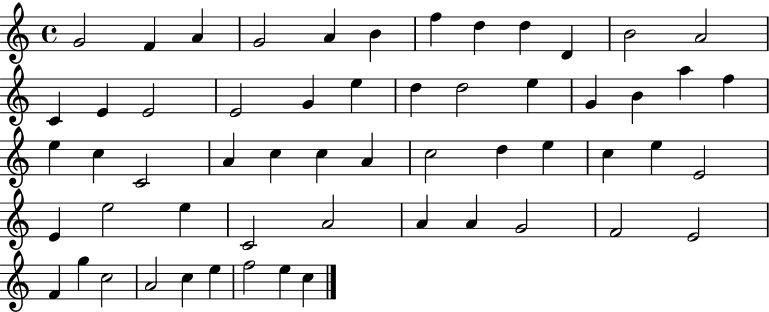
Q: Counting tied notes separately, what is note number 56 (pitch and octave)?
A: E5